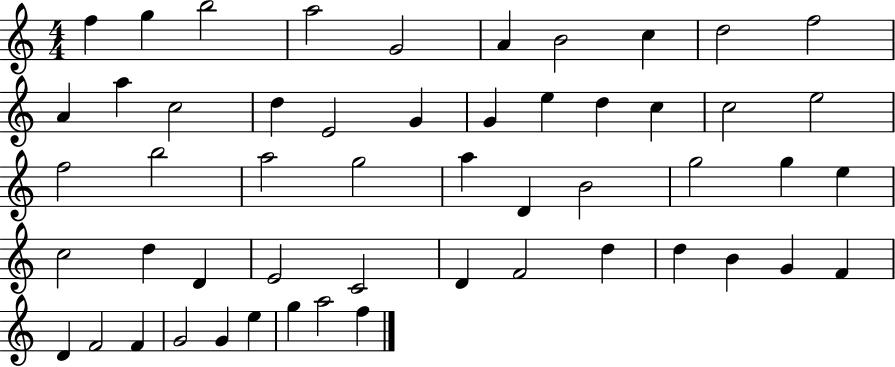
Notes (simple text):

F5/q G5/q B5/h A5/h G4/h A4/q B4/h C5/q D5/h F5/h A4/q A5/q C5/h D5/q E4/h G4/q G4/q E5/q D5/q C5/q C5/h E5/h F5/h B5/h A5/h G5/h A5/q D4/q B4/h G5/h G5/q E5/q C5/h D5/q D4/q E4/h C4/h D4/q F4/h D5/q D5/q B4/q G4/q F4/q D4/q F4/h F4/q G4/h G4/q E5/q G5/q A5/h F5/q